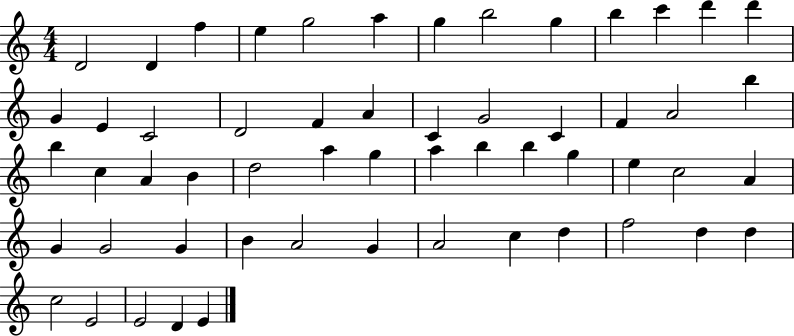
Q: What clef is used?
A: treble